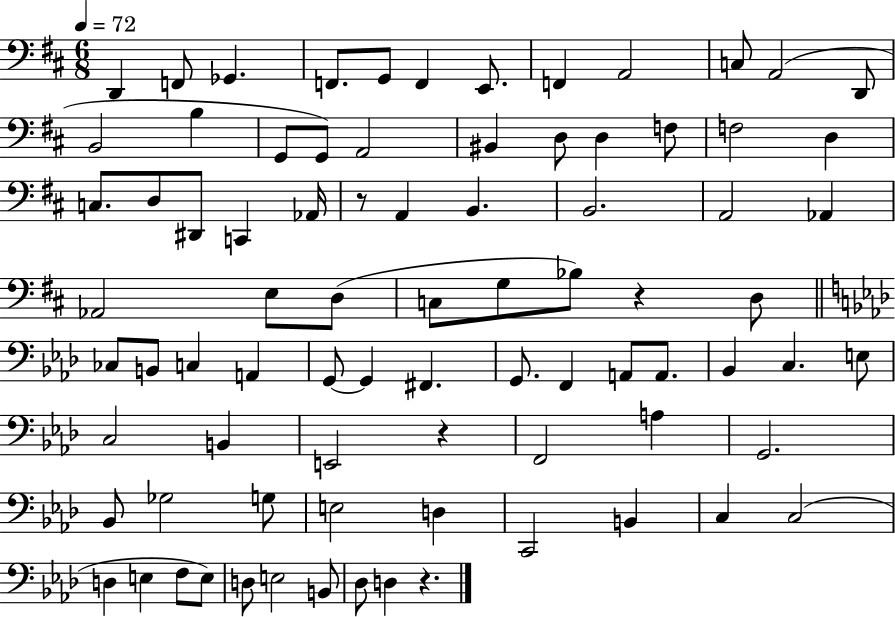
D2/q F2/e Gb2/q. F2/e. G2/e F2/q E2/e. F2/q A2/h C3/e A2/h D2/e B2/h B3/q G2/e G2/e A2/h B#2/q D3/e D3/q F3/e F3/h D3/q C3/e. D3/e D#2/e C2/q Ab2/s R/e A2/q B2/q. B2/h. A2/h Ab2/q Ab2/h E3/e D3/e C3/e G3/e Bb3/e R/q D3/e Cb3/e B2/e C3/q A2/q G2/e G2/q F#2/q. G2/e. F2/q A2/e A2/e. Bb2/q C3/q. E3/e C3/h B2/q E2/h R/q F2/h A3/q G2/h. Bb2/e Gb3/h G3/e E3/h D3/q C2/h B2/q C3/q C3/h D3/q E3/q F3/e E3/e D3/e E3/h B2/e Db3/e D3/q R/q.